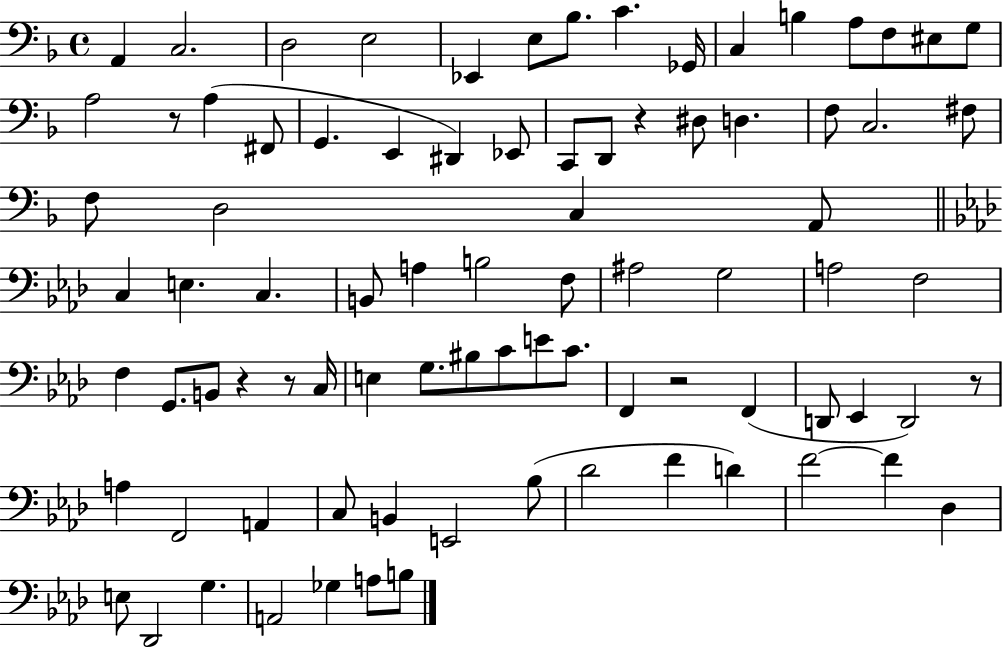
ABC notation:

X:1
T:
M:C
L:1/8
K:F clef=bass
A,,2 C,6 | D,4 E,4 | _E,,2 =E, B,3/2 C3 _G,,/2 | C,2 =B,2 A, F, ^E, G, |
A,4 z (A,2 ^F,, | G,,3 E,,2 ^D,,2) _E,, | C,, D,, z2 ^D, =D,3 | F, C,6 ^F, |
F, D,4 C,2 A,, ||
K:Ab clef=bass
C,2 =E,3 C,3 | =B,, =A,2 =B,4 F, | ^A,4 G,4 | =A,4 F,4 |
F,2 G,,3/2 =B,, z2 z C,/2 | =E,2 G,3/2 ^B, C =E C3/2 | F,,2 z4 (F,,2 | =D,, E,,2 =D,,4) z |
=A,2 F,,4 =A,,2 | C, =B,,2 =E,,4 (_B, | D4 F2 =D2) | F4- F2 D,2 |
=E, D,,4 G,3 | =A,,4 _G,2 =A, =B, |]